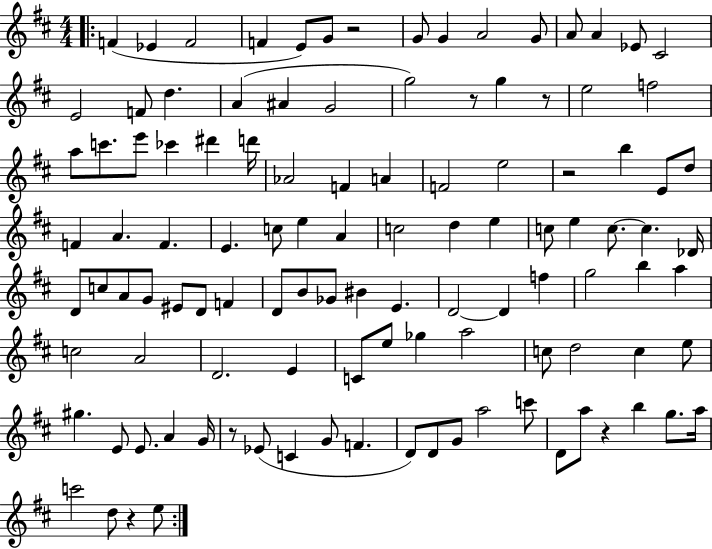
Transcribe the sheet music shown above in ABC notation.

X:1
T:
M:4/4
L:1/8
K:D
|: (=F2 _E2 =F4 | =F2 E) G z4 | G G2 A4 G | A A2 _E C4 |
E4 =F d3 | (A2 ^A2 G4 | g4) z g2 z | e4 =f4 |
a =c'3/2 e' _c'2 ^d'2 =d'/2 | _A4 =F2 =A2 | =F4 e4 | z4 b2 E d |
=F2 A3 =F3 | E3 =c e2 A2 | =c4 d2 e2 | =c e2 =c3/2- =c3 _D/2 |
D =c A G ^E D =F2 | D B _G ^B2 E3 | D4- D2 =f2 | g4 b2 a2 |
=c4 A4 | D6 E2 | =C e _g2 a4 | =c d4 =c2 e |
^g3 E E3/2 A2 =G/2 | z (_E =C2 G =F3 | D) D G a4 =c' | D a z2 b2 g3/2 a/2 |
=c'4 d z2 e :|